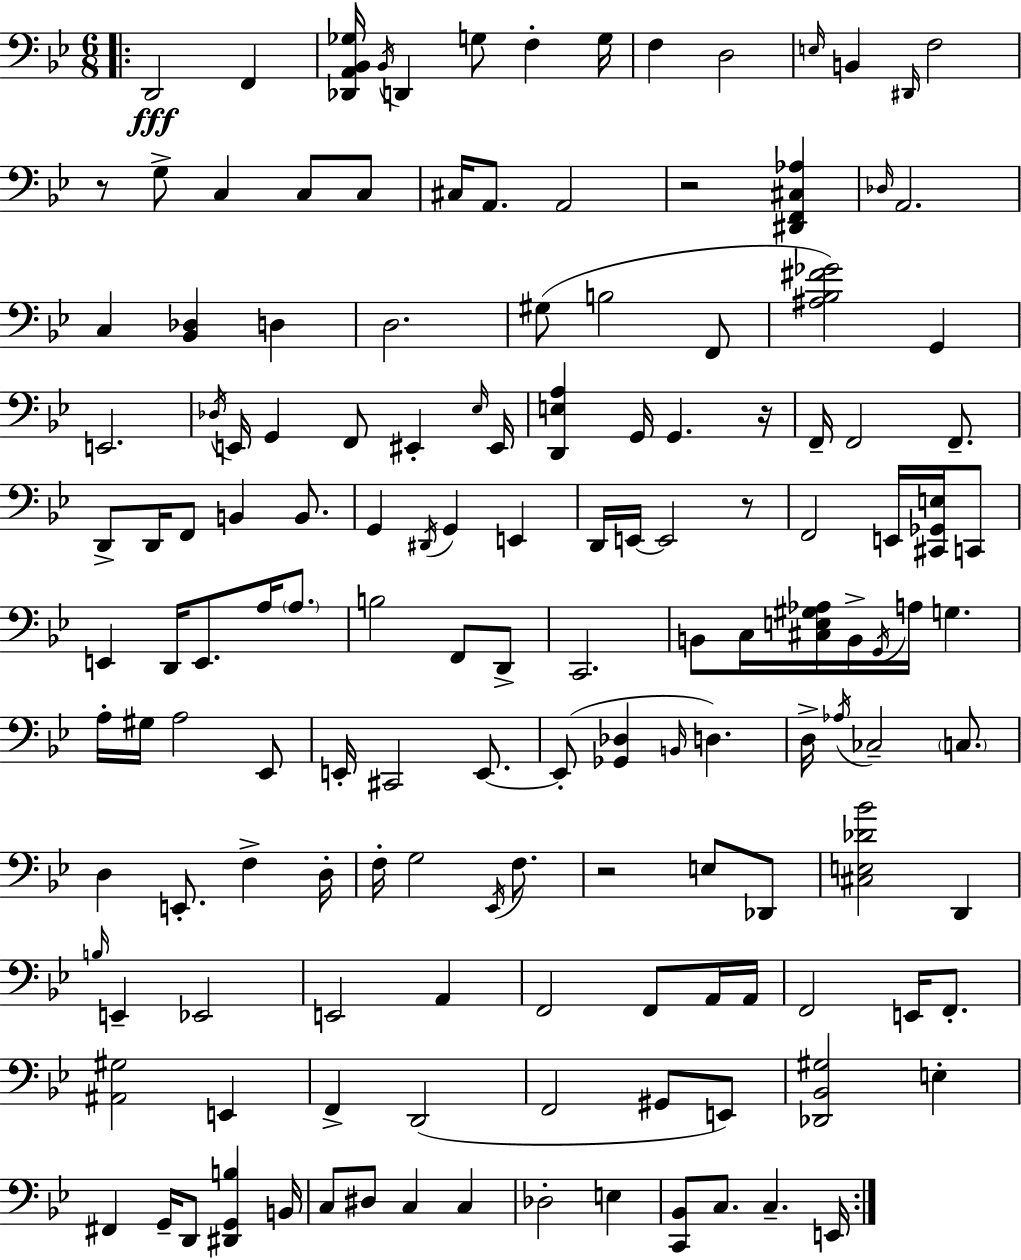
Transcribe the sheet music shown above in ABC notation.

X:1
T:
M:6/8
L:1/8
K:Gm clef=bass
|: !fff!D,,4 F,,2 | [_D,,A,,B,,_G,]/2 {/B,,/2} =D,,2 =G, .F,2 =G,/2 | F,2 D,4 | {=E,/2} =B,,2 {^D,,/2} F,4 |
z !accent!G, C,2 C, C, | ^C,/2 A,,3/2 A,,4 | z4 [^D,,F,,^C,_A,]2 | {_D,/2} A,,6 |
C,2 [B,,_D,]2 =D,2 | D,6 | (^G, =B,4 F,, | [^A,B,^F_G]4) =G,,2 |
=E,,6 | {/_D,/2} =E,,/2 G,,2 F,, .^E,,2 {_E,/2} ^E,,/2 | [D,,=E,A,]2 G,,/2 G,,3 z/2 | !tenuto!F,,/2 F,,4 !tenuto!F,,3/2 |
!accent!D,, D,,/2 F,, =B,,2 =B,,3/2 | G,,2 {/^D,,/2} G,,2 =E,,2 | D,,/2 =E,,/2- =E,,4 z | F,,4 =E,,/2 [^C,,_G,,=E,]/2 =C,, |
=E,,2 D,,/2 =E,,3/2 A,/2 A,3/2 | =B,4 F,, !accent!D,, | C,,6 | =B,, C,/2 [^C,=E,^G,_A,]/2 !accent!=B,,/2 {/=G,,/2} =A,/2 =G,3 |
.A,/2 ^G,/2 A,4 E,, | .=E,,/2 ^C,,4 =E,,3/2- | (.=E,, [_G,,_D,]2 {=B,,/2} =D,3) | !accent!D,/2 {/_A,/2} !tenuto!_C,4 =C,3/2 |
D,2 .=E,,3/2 !accent!F,2 .D,/2 | .F,/2 G,4 {/E,,/2} F,3/2 | z4 =E, _D,, | [^C,=E,_DB]4 =D,,2 |
{=B,/2} !tenuto!=E,,2 _E,,4 | =E,,4 A,,2 | F,,4 F,, A,,/2 A,,/2 | F,,4 =E,,/2 .F,,3/2 |
[^A,,^G,]4 =E,,2 | !accent!F,,2 (D,,4 | F,,4 ^G,, =E,,) | [_D,,B,,^G,]4 .=E,2 |
^F,,2 !tenuto!G,,/2 D,, [^D,,G,,=B,]2 =B,,/2 | C, ^D, C,2 C,2 | ._D,4 =E,2 | [C,,B,,] C,3/2 !tenuto!C,3 =E,,/2 :|